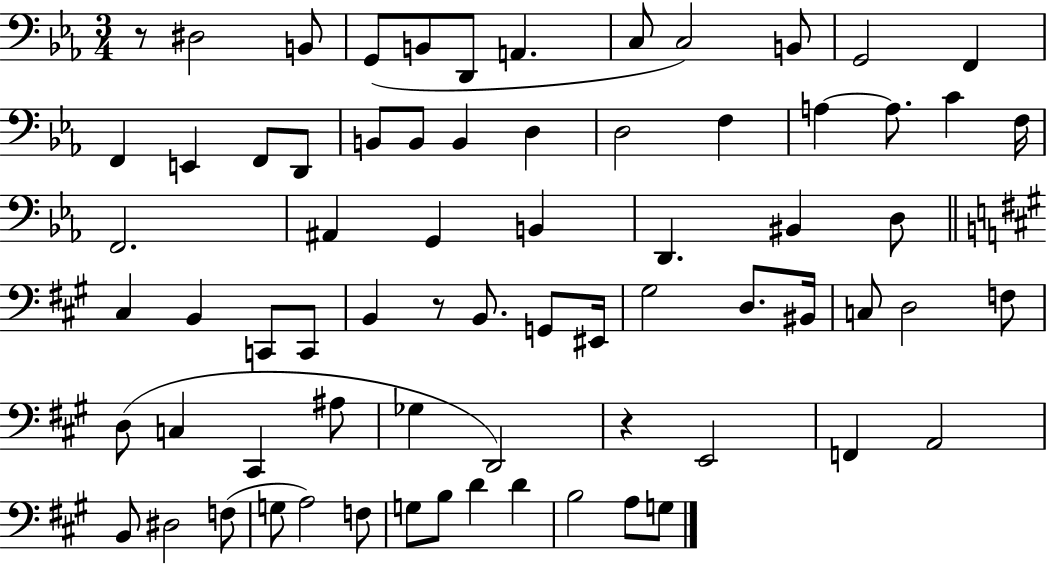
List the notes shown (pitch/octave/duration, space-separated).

R/e D#3/h B2/e G2/e B2/e D2/e A2/q. C3/e C3/h B2/e G2/h F2/q F2/q E2/q F2/e D2/e B2/e B2/e B2/q D3/q D3/h F3/q A3/q A3/e. C4/q F3/s F2/h. A#2/q G2/q B2/q D2/q. B#2/q D3/e C#3/q B2/q C2/e C2/e B2/q R/e B2/e. G2/e E#2/s G#3/h D3/e. B#2/s C3/e D3/h F3/e D3/e C3/q C#2/q A#3/e Gb3/q D2/h R/q E2/h F2/q A2/h B2/e D#3/h F3/e G3/e A3/h F3/e G3/e B3/e D4/q D4/q B3/h A3/e G3/e